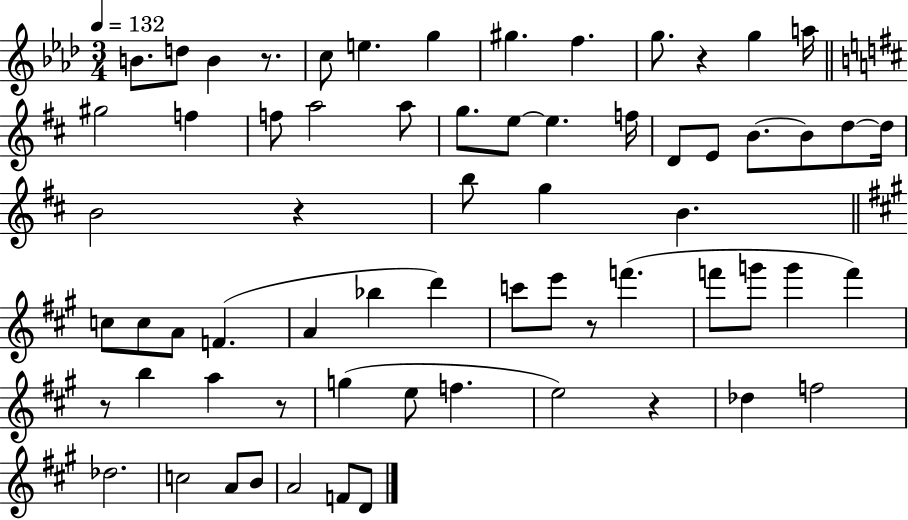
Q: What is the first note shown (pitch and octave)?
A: B4